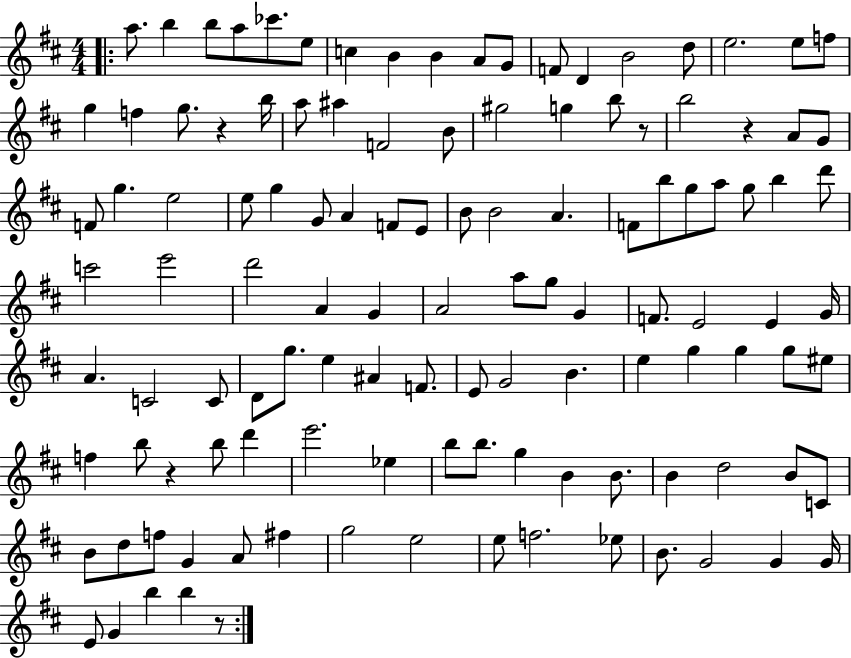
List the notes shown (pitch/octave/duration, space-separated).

A5/e. B5/q B5/e A5/e Cb6/e. E5/e C5/q B4/q B4/q A4/e G4/e F4/e D4/q B4/h D5/e E5/h. E5/e F5/e G5/q F5/q G5/e. R/q B5/s A5/e A#5/q F4/h B4/e G#5/h G5/q B5/e R/e B5/h R/q A4/e G4/e F4/e G5/q. E5/h E5/e G5/q G4/e A4/q F4/e E4/e B4/e B4/h A4/q. F4/e B5/e G5/e A5/e G5/e B5/q D6/e C6/h E6/h D6/h A4/q G4/q A4/h A5/e G5/e G4/q F4/e. E4/h E4/q G4/s A4/q. C4/h C4/e D4/e G5/e. E5/q A#4/q F4/e. E4/e G4/h B4/q. E5/q G5/q G5/q G5/e E#5/e F5/q B5/e R/q B5/e D6/q E6/h. Eb5/q B5/e B5/e. G5/q B4/q B4/e. B4/q D5/h B4/e C4/e B4/e D5/e F5/e G4/q A4/e F#5/q G5/h E5/h E5/e F5/h. Eb5/e B4/e. G4/h G4/q G4/s E4/e G4/q B5/q B5/q R/e